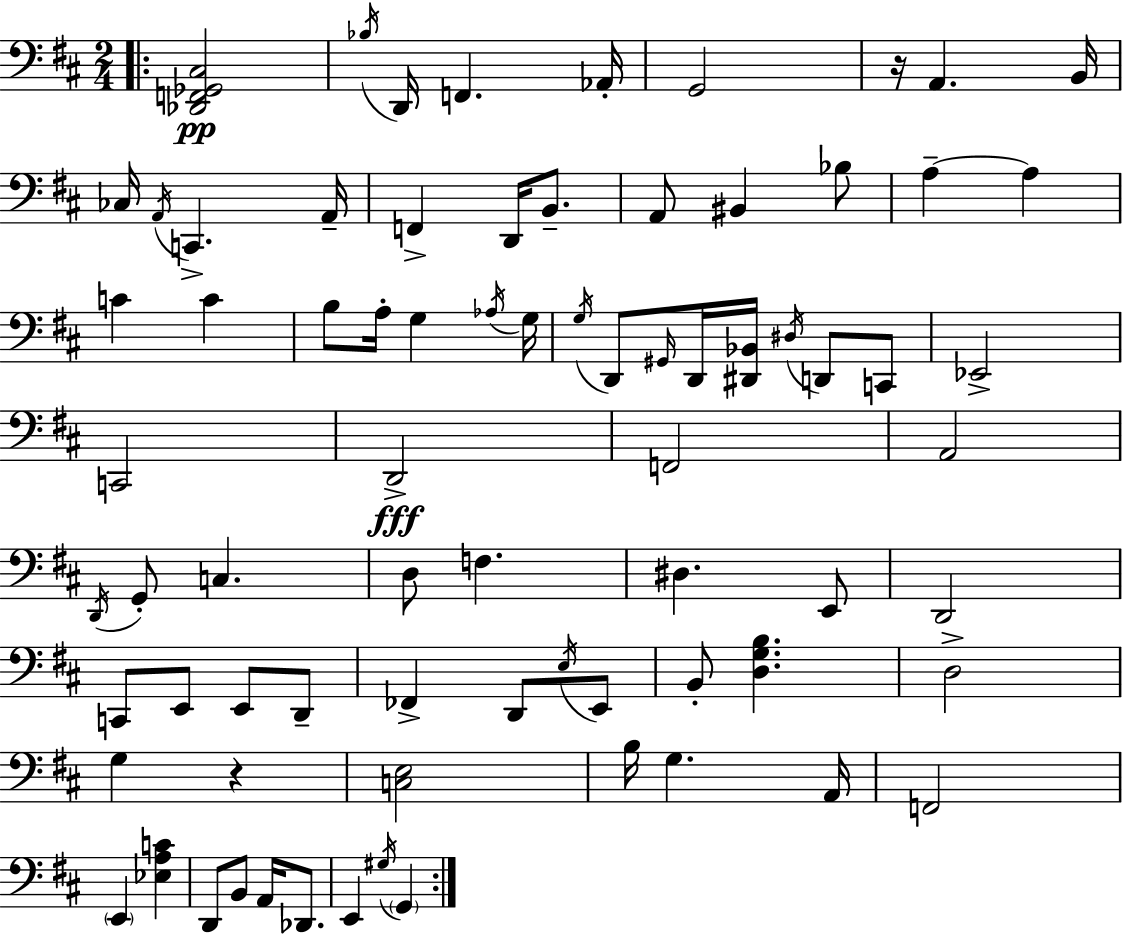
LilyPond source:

{
  \clef bass
  \numericTimeSignature
  \time 2/4
  \key d \major
  \repeat volta 2 { \bar ".|:" <des, f, ges, cis>2\pp | \acciaccatura { bes16 } d,16 f,4. aes,16-. | g,2 | r16 a,4. b,16 | \break ces16 \acciaccatura { a,16 } c,4.-> a,16-- | f,4-> d,16 b,8.-- | a,8 bis,4 bes8 | a4--~ a4 | \break c'4 c'4 | b8 a16-. g4 \acciaccatura { aes16 } g16 | \acciaccatura { g16 } d,8 \grace { gis,16 } d,16 <dis, bes,>16 \acciaccatura { dis16 } d,8 c,8 | ees,2-> | \break c,2 | d,2->\fff | f,2 | a,2 | \break \acciaccatura { d,16 } g,8-. c4. | d8 f4. | dis4. e,8 | d,2 | \break c,8 e,8 e,8 d,8-- | fes,4-> d,8 \acciaccatura { e16 } e,8 | b,8-. <d g b>4. | d2-> | \break g4 r4 | <c e>2 | b16 g4. a,16 | f,2 | \break \parenthesize e,4 <ees a c'>4 | d,8 b,8 a,16 des,8. | e,4 \acciaccatura { gis16 } \parenthesize g,4 | }
}